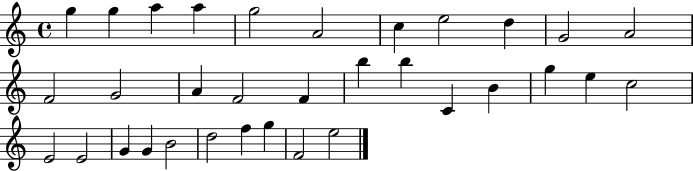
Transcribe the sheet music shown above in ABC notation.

X:1
T:
M:C
L:1/8
K:C
g2 g2 a2 a2 | g4 A4 | c2 e4 d2 | G4 A4 |
F4 G4 | A2 F4 F2 | b2 b2 C2 B2 | g2 e2 c4 |
E4 E4 | G2 G2 B4 | d4 f2 g2 | F4 e4 |]